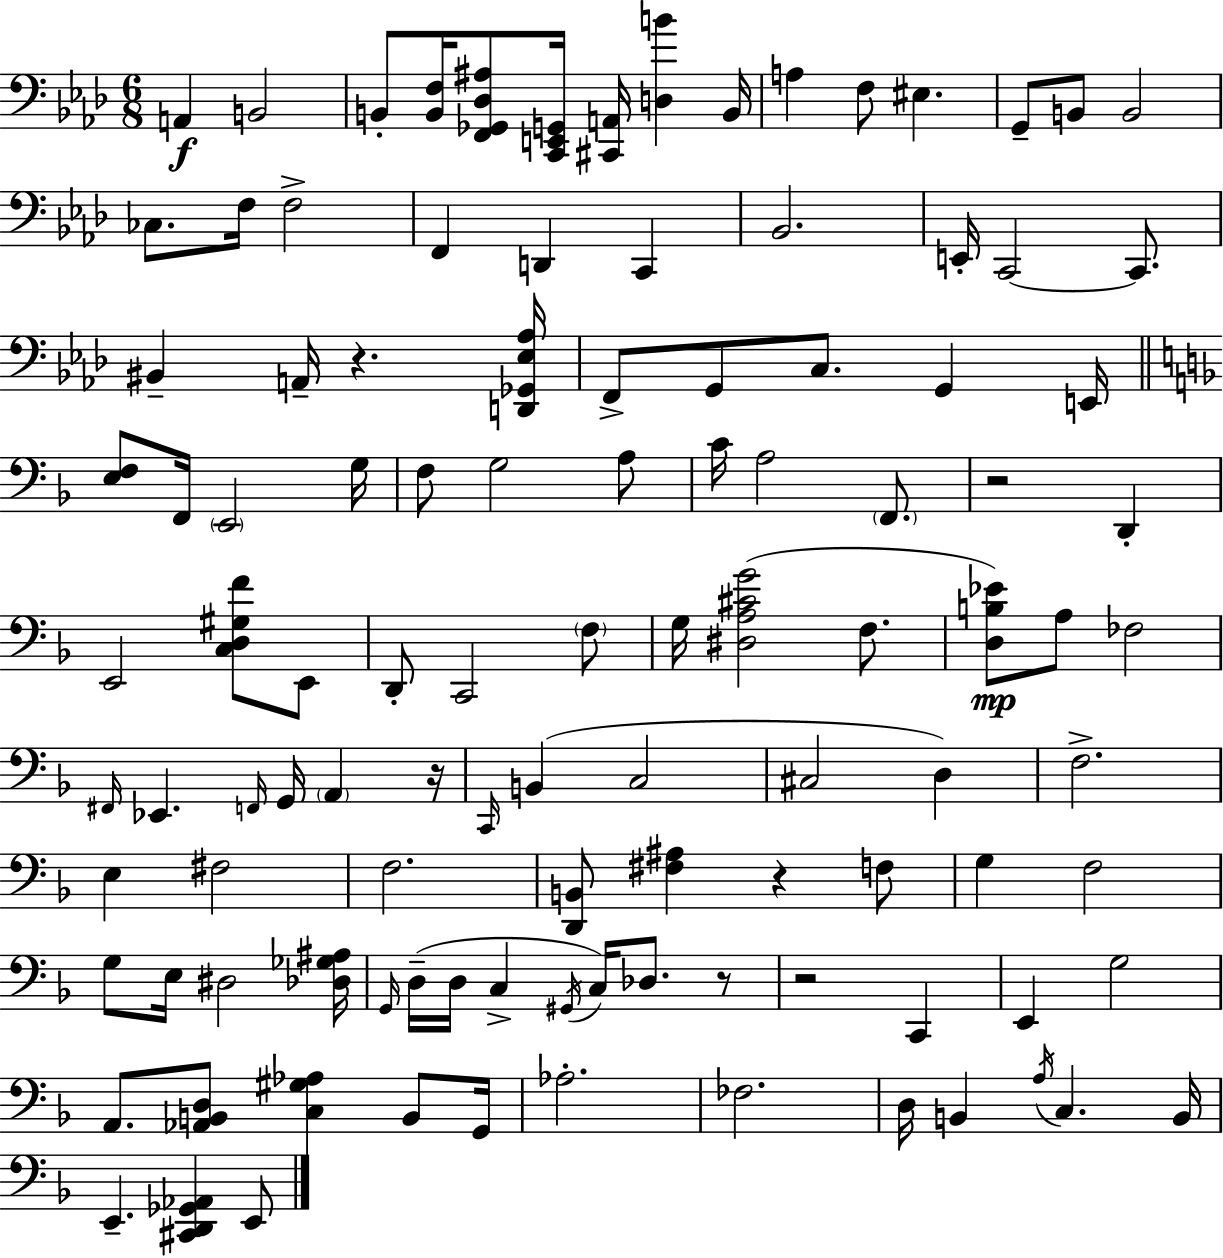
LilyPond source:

{
  \clef bass
  \numericTimeSignature
  \time 6/8
  \key aes \major
  a,4\f b,2 | b,8-. <b, f>16 <f, ges, des ais>8 <c, e, g,>16 <cis, a,>16 <d b'>4 b,16 | a4 f8 eis4. | g,8-- b,8 b,2 | \break ces8. f16 f2-> | f,4 d,4 c,4 | bes,2. | e,16-. c,2~ c,8. | \break bis,4-- a,16-- r4. <d, ges, ees aes>16 | f,8-> g,8 c8. g,4 e,16 | \bar "||" \break \key d \minor <e f>8 f,16 \parenthesize e,2 g16 | f8 g2 a8 | c'16 a2 \parenthesize f,8. | r2 d,4-. | \break e,2 <c d gis f'>8 e,8 | d,8-. c,2 \parenthesize f8 | g16 <dis a cis' g'>2( f8. | <d b ees'>8\mp) a8 fes2 | \break \grace { fis,16 } ees,4. \grace { f,16 } g,16 \parenthesize a,4 r16 | \grace { c,16 } b,4( c2 | cis2 d4) | f2.-> | \break e4 fis2 | f2. | <d, b,>8 <fis ais>4 r4 f8 | g4 f2 | \break g8 e16 dis2 <des ges ais>16 | \grace { g,16 }( d16-- d16 c4-> \acciaccatura { gis,16 }) c16 des8. r8 | r2 c,4 | e,4 g2 | \break a,8. <aes, b, d>8 <c gis aes>4 b,8 g,16 | aes2.-. | fes2. | d16 b,4 \acciaccatura { a16 } c4. b,16 | \break e,4.-- <cis, d, ges, aes,>4 e,8 | \bar "|."
}